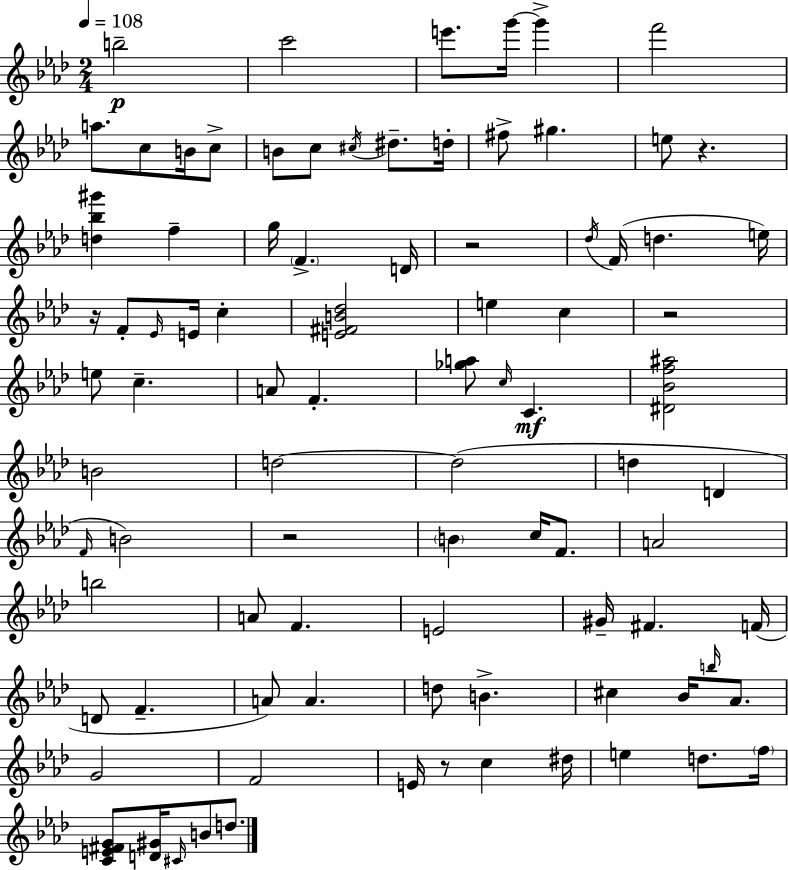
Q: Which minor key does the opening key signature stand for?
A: F minor